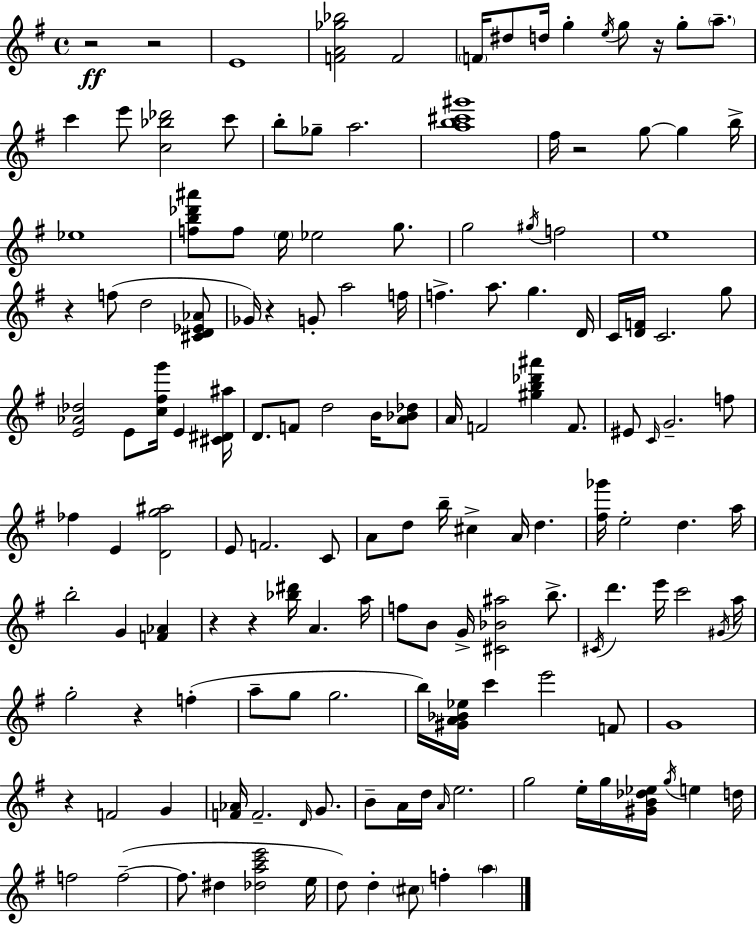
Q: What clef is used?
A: treble